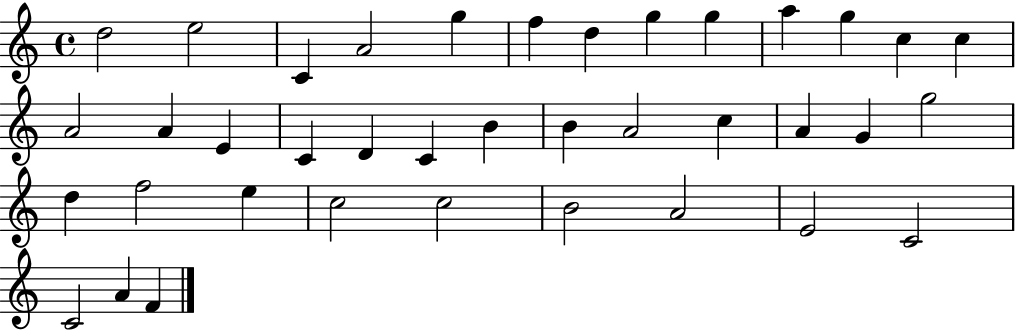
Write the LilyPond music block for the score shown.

{
  \clef treble
  \time 4/4
  \defaultTimeSignature
  \key c \major
  d''2 e''2 | c'4 a'2 g''4 | f''4 d''4 g''4 g''4 | a''4 g''4 c''4 c''4 | \break a'2 a'4 e'4 | c'4 d'4 c'4 b'4 | b'4 a'2 c''4 | a'4 g'4 g''2 | \break d''4 f''2 e''4 | c''2 c''2 | b'2 a'2 | e'2 c'2 | \break c'2 a'4 f'4 | \bar "|."
}